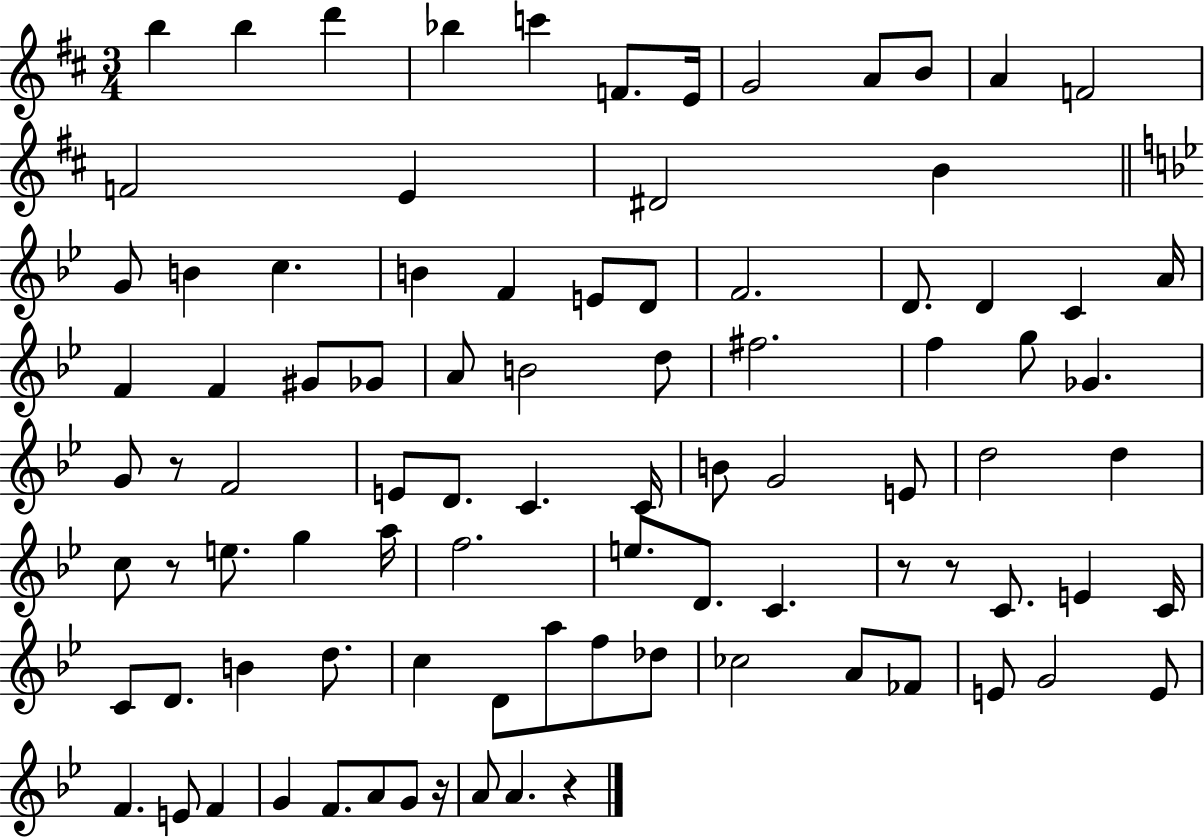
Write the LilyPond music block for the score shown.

{
  \clef treble
  \numericTimeSignature
  \time 3/4
  \key d \major
  b''4 b''4 d'''4 | bes''4 c'''4 f'8. e'16 | g'2 a'8 b'8 | a'4 f'2 | \break f'2 e'4 | dis'2 b'4 | \bar "||" \break \key bes \major g'8 b'4 c''4. | b'4 f'4 e'8 d'8 | f'2. | d'8. d'4 c'4 a'16 | \break f'4 f'4 gis'8 ges'8 | a'8 b'2 d''8 | fis''2. | f''4 g''8 ges'4. | \break g'8 r8 f'2 | e'8 d'8. c'4. c'16 | b'8 g'2 e'8 | d''2 d''4 | \break c''8 r8 e''8. g''4 a''16 | f''2. | e''8. d'8. c'4. | r8 r8 c'8. e'4 c'16 | \break c'8 d'8. b'4 d''8. | c''4 d'8 a''8 f''8 des''8 | ces''2 a'8 fes'8 | e'8 g'2 e'8 | \break f'4. e'8 f'4 | g'4 f'8. a'8 g'8 r16 | a'8 a'4. r4 | \bar "|."
}